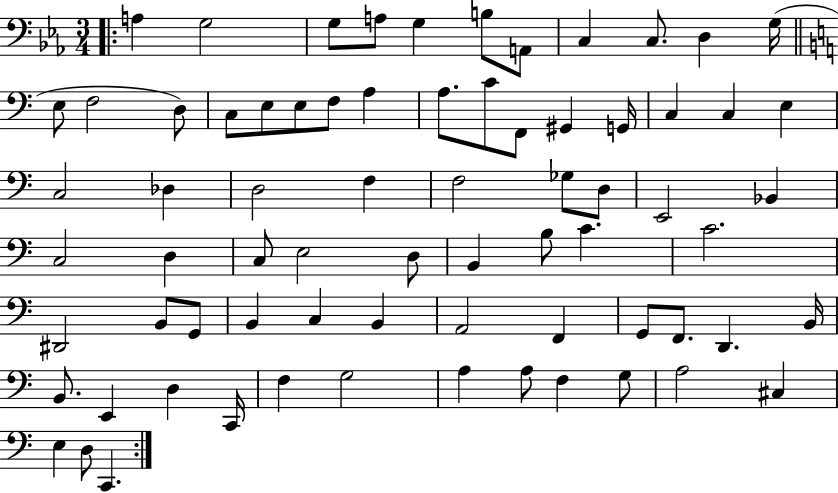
{
  \clef bass
  \numericTimeSignature
  \time 3/4
  \key ees \major
  \repeat volta 2 { \bar ".|:" a4 g2 | g8 a8 g4 b8 a,8 | c4 c8. d4 g16( | \bar "||" \break \key c \major e8 f2 d8) | c8 e8 e8 f8 a4 | a8. c'8 f,8 gis,4 g,16 | c4 c4 e4 | \break c2 des4 | d2 f4 | f2 ges8 d8 | e,2 bes,4 | \break c2 d4 | c8 e2 d8 | b,4 b8 c'4. | c'2. | \break dis,2 b,8 g,8 | b,4 c4 b,4 | a,2 f,4 | g,8 f,8. d,4. b,16 | \break b,8. e,4 d4 c,16 | f4 g2 | a4 a8 f4 g8 | a2 cis4 | \break e4 d8 c,4. | }
}